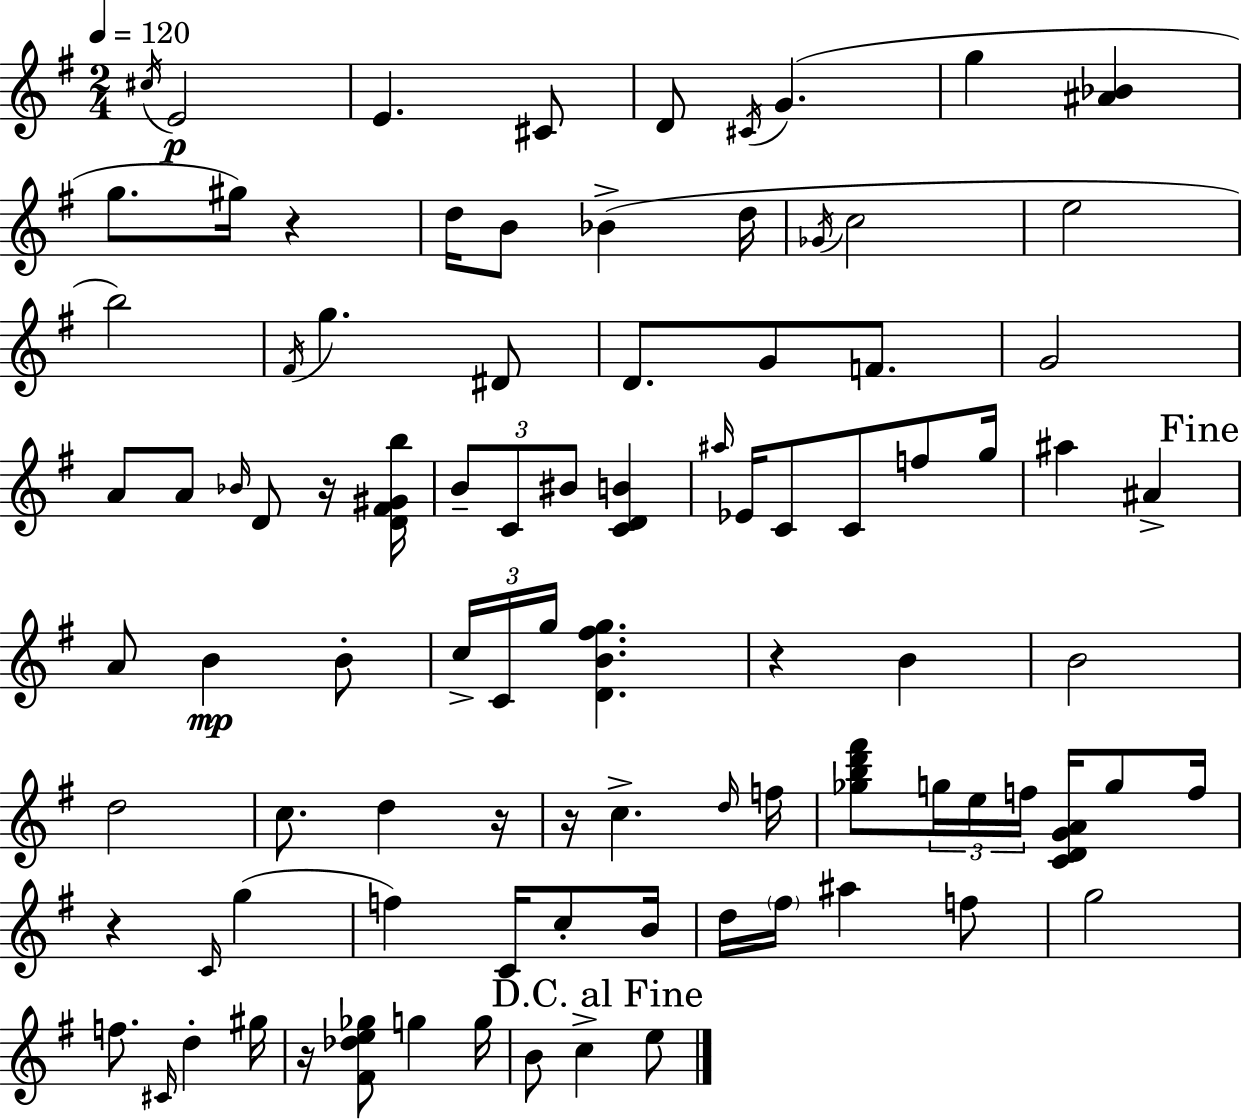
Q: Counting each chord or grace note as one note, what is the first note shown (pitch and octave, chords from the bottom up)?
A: C#5